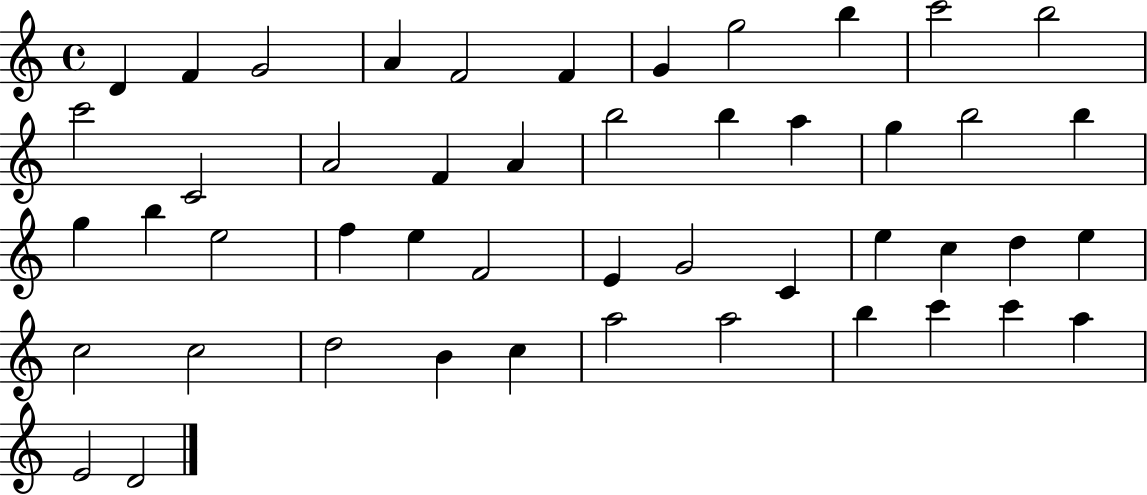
D4/q F4/q G4/h A4/q F4/h F4/q G4/q G5/h B5/q C6/h B5/h C6/h C4/h A4/h F4/q A4/q B5/h B5/q A5/q G5/q B5/h B5/q G5/q B5/q E5/h F5/q E5/q F4/h E4/q G4/h C4/q E5/q C5/q D5/q E5/q C5/h C5/h D5/h B4/q C5/q A5/h A5/h B5/q C6/q C6/q A5/q E4/h D4/h